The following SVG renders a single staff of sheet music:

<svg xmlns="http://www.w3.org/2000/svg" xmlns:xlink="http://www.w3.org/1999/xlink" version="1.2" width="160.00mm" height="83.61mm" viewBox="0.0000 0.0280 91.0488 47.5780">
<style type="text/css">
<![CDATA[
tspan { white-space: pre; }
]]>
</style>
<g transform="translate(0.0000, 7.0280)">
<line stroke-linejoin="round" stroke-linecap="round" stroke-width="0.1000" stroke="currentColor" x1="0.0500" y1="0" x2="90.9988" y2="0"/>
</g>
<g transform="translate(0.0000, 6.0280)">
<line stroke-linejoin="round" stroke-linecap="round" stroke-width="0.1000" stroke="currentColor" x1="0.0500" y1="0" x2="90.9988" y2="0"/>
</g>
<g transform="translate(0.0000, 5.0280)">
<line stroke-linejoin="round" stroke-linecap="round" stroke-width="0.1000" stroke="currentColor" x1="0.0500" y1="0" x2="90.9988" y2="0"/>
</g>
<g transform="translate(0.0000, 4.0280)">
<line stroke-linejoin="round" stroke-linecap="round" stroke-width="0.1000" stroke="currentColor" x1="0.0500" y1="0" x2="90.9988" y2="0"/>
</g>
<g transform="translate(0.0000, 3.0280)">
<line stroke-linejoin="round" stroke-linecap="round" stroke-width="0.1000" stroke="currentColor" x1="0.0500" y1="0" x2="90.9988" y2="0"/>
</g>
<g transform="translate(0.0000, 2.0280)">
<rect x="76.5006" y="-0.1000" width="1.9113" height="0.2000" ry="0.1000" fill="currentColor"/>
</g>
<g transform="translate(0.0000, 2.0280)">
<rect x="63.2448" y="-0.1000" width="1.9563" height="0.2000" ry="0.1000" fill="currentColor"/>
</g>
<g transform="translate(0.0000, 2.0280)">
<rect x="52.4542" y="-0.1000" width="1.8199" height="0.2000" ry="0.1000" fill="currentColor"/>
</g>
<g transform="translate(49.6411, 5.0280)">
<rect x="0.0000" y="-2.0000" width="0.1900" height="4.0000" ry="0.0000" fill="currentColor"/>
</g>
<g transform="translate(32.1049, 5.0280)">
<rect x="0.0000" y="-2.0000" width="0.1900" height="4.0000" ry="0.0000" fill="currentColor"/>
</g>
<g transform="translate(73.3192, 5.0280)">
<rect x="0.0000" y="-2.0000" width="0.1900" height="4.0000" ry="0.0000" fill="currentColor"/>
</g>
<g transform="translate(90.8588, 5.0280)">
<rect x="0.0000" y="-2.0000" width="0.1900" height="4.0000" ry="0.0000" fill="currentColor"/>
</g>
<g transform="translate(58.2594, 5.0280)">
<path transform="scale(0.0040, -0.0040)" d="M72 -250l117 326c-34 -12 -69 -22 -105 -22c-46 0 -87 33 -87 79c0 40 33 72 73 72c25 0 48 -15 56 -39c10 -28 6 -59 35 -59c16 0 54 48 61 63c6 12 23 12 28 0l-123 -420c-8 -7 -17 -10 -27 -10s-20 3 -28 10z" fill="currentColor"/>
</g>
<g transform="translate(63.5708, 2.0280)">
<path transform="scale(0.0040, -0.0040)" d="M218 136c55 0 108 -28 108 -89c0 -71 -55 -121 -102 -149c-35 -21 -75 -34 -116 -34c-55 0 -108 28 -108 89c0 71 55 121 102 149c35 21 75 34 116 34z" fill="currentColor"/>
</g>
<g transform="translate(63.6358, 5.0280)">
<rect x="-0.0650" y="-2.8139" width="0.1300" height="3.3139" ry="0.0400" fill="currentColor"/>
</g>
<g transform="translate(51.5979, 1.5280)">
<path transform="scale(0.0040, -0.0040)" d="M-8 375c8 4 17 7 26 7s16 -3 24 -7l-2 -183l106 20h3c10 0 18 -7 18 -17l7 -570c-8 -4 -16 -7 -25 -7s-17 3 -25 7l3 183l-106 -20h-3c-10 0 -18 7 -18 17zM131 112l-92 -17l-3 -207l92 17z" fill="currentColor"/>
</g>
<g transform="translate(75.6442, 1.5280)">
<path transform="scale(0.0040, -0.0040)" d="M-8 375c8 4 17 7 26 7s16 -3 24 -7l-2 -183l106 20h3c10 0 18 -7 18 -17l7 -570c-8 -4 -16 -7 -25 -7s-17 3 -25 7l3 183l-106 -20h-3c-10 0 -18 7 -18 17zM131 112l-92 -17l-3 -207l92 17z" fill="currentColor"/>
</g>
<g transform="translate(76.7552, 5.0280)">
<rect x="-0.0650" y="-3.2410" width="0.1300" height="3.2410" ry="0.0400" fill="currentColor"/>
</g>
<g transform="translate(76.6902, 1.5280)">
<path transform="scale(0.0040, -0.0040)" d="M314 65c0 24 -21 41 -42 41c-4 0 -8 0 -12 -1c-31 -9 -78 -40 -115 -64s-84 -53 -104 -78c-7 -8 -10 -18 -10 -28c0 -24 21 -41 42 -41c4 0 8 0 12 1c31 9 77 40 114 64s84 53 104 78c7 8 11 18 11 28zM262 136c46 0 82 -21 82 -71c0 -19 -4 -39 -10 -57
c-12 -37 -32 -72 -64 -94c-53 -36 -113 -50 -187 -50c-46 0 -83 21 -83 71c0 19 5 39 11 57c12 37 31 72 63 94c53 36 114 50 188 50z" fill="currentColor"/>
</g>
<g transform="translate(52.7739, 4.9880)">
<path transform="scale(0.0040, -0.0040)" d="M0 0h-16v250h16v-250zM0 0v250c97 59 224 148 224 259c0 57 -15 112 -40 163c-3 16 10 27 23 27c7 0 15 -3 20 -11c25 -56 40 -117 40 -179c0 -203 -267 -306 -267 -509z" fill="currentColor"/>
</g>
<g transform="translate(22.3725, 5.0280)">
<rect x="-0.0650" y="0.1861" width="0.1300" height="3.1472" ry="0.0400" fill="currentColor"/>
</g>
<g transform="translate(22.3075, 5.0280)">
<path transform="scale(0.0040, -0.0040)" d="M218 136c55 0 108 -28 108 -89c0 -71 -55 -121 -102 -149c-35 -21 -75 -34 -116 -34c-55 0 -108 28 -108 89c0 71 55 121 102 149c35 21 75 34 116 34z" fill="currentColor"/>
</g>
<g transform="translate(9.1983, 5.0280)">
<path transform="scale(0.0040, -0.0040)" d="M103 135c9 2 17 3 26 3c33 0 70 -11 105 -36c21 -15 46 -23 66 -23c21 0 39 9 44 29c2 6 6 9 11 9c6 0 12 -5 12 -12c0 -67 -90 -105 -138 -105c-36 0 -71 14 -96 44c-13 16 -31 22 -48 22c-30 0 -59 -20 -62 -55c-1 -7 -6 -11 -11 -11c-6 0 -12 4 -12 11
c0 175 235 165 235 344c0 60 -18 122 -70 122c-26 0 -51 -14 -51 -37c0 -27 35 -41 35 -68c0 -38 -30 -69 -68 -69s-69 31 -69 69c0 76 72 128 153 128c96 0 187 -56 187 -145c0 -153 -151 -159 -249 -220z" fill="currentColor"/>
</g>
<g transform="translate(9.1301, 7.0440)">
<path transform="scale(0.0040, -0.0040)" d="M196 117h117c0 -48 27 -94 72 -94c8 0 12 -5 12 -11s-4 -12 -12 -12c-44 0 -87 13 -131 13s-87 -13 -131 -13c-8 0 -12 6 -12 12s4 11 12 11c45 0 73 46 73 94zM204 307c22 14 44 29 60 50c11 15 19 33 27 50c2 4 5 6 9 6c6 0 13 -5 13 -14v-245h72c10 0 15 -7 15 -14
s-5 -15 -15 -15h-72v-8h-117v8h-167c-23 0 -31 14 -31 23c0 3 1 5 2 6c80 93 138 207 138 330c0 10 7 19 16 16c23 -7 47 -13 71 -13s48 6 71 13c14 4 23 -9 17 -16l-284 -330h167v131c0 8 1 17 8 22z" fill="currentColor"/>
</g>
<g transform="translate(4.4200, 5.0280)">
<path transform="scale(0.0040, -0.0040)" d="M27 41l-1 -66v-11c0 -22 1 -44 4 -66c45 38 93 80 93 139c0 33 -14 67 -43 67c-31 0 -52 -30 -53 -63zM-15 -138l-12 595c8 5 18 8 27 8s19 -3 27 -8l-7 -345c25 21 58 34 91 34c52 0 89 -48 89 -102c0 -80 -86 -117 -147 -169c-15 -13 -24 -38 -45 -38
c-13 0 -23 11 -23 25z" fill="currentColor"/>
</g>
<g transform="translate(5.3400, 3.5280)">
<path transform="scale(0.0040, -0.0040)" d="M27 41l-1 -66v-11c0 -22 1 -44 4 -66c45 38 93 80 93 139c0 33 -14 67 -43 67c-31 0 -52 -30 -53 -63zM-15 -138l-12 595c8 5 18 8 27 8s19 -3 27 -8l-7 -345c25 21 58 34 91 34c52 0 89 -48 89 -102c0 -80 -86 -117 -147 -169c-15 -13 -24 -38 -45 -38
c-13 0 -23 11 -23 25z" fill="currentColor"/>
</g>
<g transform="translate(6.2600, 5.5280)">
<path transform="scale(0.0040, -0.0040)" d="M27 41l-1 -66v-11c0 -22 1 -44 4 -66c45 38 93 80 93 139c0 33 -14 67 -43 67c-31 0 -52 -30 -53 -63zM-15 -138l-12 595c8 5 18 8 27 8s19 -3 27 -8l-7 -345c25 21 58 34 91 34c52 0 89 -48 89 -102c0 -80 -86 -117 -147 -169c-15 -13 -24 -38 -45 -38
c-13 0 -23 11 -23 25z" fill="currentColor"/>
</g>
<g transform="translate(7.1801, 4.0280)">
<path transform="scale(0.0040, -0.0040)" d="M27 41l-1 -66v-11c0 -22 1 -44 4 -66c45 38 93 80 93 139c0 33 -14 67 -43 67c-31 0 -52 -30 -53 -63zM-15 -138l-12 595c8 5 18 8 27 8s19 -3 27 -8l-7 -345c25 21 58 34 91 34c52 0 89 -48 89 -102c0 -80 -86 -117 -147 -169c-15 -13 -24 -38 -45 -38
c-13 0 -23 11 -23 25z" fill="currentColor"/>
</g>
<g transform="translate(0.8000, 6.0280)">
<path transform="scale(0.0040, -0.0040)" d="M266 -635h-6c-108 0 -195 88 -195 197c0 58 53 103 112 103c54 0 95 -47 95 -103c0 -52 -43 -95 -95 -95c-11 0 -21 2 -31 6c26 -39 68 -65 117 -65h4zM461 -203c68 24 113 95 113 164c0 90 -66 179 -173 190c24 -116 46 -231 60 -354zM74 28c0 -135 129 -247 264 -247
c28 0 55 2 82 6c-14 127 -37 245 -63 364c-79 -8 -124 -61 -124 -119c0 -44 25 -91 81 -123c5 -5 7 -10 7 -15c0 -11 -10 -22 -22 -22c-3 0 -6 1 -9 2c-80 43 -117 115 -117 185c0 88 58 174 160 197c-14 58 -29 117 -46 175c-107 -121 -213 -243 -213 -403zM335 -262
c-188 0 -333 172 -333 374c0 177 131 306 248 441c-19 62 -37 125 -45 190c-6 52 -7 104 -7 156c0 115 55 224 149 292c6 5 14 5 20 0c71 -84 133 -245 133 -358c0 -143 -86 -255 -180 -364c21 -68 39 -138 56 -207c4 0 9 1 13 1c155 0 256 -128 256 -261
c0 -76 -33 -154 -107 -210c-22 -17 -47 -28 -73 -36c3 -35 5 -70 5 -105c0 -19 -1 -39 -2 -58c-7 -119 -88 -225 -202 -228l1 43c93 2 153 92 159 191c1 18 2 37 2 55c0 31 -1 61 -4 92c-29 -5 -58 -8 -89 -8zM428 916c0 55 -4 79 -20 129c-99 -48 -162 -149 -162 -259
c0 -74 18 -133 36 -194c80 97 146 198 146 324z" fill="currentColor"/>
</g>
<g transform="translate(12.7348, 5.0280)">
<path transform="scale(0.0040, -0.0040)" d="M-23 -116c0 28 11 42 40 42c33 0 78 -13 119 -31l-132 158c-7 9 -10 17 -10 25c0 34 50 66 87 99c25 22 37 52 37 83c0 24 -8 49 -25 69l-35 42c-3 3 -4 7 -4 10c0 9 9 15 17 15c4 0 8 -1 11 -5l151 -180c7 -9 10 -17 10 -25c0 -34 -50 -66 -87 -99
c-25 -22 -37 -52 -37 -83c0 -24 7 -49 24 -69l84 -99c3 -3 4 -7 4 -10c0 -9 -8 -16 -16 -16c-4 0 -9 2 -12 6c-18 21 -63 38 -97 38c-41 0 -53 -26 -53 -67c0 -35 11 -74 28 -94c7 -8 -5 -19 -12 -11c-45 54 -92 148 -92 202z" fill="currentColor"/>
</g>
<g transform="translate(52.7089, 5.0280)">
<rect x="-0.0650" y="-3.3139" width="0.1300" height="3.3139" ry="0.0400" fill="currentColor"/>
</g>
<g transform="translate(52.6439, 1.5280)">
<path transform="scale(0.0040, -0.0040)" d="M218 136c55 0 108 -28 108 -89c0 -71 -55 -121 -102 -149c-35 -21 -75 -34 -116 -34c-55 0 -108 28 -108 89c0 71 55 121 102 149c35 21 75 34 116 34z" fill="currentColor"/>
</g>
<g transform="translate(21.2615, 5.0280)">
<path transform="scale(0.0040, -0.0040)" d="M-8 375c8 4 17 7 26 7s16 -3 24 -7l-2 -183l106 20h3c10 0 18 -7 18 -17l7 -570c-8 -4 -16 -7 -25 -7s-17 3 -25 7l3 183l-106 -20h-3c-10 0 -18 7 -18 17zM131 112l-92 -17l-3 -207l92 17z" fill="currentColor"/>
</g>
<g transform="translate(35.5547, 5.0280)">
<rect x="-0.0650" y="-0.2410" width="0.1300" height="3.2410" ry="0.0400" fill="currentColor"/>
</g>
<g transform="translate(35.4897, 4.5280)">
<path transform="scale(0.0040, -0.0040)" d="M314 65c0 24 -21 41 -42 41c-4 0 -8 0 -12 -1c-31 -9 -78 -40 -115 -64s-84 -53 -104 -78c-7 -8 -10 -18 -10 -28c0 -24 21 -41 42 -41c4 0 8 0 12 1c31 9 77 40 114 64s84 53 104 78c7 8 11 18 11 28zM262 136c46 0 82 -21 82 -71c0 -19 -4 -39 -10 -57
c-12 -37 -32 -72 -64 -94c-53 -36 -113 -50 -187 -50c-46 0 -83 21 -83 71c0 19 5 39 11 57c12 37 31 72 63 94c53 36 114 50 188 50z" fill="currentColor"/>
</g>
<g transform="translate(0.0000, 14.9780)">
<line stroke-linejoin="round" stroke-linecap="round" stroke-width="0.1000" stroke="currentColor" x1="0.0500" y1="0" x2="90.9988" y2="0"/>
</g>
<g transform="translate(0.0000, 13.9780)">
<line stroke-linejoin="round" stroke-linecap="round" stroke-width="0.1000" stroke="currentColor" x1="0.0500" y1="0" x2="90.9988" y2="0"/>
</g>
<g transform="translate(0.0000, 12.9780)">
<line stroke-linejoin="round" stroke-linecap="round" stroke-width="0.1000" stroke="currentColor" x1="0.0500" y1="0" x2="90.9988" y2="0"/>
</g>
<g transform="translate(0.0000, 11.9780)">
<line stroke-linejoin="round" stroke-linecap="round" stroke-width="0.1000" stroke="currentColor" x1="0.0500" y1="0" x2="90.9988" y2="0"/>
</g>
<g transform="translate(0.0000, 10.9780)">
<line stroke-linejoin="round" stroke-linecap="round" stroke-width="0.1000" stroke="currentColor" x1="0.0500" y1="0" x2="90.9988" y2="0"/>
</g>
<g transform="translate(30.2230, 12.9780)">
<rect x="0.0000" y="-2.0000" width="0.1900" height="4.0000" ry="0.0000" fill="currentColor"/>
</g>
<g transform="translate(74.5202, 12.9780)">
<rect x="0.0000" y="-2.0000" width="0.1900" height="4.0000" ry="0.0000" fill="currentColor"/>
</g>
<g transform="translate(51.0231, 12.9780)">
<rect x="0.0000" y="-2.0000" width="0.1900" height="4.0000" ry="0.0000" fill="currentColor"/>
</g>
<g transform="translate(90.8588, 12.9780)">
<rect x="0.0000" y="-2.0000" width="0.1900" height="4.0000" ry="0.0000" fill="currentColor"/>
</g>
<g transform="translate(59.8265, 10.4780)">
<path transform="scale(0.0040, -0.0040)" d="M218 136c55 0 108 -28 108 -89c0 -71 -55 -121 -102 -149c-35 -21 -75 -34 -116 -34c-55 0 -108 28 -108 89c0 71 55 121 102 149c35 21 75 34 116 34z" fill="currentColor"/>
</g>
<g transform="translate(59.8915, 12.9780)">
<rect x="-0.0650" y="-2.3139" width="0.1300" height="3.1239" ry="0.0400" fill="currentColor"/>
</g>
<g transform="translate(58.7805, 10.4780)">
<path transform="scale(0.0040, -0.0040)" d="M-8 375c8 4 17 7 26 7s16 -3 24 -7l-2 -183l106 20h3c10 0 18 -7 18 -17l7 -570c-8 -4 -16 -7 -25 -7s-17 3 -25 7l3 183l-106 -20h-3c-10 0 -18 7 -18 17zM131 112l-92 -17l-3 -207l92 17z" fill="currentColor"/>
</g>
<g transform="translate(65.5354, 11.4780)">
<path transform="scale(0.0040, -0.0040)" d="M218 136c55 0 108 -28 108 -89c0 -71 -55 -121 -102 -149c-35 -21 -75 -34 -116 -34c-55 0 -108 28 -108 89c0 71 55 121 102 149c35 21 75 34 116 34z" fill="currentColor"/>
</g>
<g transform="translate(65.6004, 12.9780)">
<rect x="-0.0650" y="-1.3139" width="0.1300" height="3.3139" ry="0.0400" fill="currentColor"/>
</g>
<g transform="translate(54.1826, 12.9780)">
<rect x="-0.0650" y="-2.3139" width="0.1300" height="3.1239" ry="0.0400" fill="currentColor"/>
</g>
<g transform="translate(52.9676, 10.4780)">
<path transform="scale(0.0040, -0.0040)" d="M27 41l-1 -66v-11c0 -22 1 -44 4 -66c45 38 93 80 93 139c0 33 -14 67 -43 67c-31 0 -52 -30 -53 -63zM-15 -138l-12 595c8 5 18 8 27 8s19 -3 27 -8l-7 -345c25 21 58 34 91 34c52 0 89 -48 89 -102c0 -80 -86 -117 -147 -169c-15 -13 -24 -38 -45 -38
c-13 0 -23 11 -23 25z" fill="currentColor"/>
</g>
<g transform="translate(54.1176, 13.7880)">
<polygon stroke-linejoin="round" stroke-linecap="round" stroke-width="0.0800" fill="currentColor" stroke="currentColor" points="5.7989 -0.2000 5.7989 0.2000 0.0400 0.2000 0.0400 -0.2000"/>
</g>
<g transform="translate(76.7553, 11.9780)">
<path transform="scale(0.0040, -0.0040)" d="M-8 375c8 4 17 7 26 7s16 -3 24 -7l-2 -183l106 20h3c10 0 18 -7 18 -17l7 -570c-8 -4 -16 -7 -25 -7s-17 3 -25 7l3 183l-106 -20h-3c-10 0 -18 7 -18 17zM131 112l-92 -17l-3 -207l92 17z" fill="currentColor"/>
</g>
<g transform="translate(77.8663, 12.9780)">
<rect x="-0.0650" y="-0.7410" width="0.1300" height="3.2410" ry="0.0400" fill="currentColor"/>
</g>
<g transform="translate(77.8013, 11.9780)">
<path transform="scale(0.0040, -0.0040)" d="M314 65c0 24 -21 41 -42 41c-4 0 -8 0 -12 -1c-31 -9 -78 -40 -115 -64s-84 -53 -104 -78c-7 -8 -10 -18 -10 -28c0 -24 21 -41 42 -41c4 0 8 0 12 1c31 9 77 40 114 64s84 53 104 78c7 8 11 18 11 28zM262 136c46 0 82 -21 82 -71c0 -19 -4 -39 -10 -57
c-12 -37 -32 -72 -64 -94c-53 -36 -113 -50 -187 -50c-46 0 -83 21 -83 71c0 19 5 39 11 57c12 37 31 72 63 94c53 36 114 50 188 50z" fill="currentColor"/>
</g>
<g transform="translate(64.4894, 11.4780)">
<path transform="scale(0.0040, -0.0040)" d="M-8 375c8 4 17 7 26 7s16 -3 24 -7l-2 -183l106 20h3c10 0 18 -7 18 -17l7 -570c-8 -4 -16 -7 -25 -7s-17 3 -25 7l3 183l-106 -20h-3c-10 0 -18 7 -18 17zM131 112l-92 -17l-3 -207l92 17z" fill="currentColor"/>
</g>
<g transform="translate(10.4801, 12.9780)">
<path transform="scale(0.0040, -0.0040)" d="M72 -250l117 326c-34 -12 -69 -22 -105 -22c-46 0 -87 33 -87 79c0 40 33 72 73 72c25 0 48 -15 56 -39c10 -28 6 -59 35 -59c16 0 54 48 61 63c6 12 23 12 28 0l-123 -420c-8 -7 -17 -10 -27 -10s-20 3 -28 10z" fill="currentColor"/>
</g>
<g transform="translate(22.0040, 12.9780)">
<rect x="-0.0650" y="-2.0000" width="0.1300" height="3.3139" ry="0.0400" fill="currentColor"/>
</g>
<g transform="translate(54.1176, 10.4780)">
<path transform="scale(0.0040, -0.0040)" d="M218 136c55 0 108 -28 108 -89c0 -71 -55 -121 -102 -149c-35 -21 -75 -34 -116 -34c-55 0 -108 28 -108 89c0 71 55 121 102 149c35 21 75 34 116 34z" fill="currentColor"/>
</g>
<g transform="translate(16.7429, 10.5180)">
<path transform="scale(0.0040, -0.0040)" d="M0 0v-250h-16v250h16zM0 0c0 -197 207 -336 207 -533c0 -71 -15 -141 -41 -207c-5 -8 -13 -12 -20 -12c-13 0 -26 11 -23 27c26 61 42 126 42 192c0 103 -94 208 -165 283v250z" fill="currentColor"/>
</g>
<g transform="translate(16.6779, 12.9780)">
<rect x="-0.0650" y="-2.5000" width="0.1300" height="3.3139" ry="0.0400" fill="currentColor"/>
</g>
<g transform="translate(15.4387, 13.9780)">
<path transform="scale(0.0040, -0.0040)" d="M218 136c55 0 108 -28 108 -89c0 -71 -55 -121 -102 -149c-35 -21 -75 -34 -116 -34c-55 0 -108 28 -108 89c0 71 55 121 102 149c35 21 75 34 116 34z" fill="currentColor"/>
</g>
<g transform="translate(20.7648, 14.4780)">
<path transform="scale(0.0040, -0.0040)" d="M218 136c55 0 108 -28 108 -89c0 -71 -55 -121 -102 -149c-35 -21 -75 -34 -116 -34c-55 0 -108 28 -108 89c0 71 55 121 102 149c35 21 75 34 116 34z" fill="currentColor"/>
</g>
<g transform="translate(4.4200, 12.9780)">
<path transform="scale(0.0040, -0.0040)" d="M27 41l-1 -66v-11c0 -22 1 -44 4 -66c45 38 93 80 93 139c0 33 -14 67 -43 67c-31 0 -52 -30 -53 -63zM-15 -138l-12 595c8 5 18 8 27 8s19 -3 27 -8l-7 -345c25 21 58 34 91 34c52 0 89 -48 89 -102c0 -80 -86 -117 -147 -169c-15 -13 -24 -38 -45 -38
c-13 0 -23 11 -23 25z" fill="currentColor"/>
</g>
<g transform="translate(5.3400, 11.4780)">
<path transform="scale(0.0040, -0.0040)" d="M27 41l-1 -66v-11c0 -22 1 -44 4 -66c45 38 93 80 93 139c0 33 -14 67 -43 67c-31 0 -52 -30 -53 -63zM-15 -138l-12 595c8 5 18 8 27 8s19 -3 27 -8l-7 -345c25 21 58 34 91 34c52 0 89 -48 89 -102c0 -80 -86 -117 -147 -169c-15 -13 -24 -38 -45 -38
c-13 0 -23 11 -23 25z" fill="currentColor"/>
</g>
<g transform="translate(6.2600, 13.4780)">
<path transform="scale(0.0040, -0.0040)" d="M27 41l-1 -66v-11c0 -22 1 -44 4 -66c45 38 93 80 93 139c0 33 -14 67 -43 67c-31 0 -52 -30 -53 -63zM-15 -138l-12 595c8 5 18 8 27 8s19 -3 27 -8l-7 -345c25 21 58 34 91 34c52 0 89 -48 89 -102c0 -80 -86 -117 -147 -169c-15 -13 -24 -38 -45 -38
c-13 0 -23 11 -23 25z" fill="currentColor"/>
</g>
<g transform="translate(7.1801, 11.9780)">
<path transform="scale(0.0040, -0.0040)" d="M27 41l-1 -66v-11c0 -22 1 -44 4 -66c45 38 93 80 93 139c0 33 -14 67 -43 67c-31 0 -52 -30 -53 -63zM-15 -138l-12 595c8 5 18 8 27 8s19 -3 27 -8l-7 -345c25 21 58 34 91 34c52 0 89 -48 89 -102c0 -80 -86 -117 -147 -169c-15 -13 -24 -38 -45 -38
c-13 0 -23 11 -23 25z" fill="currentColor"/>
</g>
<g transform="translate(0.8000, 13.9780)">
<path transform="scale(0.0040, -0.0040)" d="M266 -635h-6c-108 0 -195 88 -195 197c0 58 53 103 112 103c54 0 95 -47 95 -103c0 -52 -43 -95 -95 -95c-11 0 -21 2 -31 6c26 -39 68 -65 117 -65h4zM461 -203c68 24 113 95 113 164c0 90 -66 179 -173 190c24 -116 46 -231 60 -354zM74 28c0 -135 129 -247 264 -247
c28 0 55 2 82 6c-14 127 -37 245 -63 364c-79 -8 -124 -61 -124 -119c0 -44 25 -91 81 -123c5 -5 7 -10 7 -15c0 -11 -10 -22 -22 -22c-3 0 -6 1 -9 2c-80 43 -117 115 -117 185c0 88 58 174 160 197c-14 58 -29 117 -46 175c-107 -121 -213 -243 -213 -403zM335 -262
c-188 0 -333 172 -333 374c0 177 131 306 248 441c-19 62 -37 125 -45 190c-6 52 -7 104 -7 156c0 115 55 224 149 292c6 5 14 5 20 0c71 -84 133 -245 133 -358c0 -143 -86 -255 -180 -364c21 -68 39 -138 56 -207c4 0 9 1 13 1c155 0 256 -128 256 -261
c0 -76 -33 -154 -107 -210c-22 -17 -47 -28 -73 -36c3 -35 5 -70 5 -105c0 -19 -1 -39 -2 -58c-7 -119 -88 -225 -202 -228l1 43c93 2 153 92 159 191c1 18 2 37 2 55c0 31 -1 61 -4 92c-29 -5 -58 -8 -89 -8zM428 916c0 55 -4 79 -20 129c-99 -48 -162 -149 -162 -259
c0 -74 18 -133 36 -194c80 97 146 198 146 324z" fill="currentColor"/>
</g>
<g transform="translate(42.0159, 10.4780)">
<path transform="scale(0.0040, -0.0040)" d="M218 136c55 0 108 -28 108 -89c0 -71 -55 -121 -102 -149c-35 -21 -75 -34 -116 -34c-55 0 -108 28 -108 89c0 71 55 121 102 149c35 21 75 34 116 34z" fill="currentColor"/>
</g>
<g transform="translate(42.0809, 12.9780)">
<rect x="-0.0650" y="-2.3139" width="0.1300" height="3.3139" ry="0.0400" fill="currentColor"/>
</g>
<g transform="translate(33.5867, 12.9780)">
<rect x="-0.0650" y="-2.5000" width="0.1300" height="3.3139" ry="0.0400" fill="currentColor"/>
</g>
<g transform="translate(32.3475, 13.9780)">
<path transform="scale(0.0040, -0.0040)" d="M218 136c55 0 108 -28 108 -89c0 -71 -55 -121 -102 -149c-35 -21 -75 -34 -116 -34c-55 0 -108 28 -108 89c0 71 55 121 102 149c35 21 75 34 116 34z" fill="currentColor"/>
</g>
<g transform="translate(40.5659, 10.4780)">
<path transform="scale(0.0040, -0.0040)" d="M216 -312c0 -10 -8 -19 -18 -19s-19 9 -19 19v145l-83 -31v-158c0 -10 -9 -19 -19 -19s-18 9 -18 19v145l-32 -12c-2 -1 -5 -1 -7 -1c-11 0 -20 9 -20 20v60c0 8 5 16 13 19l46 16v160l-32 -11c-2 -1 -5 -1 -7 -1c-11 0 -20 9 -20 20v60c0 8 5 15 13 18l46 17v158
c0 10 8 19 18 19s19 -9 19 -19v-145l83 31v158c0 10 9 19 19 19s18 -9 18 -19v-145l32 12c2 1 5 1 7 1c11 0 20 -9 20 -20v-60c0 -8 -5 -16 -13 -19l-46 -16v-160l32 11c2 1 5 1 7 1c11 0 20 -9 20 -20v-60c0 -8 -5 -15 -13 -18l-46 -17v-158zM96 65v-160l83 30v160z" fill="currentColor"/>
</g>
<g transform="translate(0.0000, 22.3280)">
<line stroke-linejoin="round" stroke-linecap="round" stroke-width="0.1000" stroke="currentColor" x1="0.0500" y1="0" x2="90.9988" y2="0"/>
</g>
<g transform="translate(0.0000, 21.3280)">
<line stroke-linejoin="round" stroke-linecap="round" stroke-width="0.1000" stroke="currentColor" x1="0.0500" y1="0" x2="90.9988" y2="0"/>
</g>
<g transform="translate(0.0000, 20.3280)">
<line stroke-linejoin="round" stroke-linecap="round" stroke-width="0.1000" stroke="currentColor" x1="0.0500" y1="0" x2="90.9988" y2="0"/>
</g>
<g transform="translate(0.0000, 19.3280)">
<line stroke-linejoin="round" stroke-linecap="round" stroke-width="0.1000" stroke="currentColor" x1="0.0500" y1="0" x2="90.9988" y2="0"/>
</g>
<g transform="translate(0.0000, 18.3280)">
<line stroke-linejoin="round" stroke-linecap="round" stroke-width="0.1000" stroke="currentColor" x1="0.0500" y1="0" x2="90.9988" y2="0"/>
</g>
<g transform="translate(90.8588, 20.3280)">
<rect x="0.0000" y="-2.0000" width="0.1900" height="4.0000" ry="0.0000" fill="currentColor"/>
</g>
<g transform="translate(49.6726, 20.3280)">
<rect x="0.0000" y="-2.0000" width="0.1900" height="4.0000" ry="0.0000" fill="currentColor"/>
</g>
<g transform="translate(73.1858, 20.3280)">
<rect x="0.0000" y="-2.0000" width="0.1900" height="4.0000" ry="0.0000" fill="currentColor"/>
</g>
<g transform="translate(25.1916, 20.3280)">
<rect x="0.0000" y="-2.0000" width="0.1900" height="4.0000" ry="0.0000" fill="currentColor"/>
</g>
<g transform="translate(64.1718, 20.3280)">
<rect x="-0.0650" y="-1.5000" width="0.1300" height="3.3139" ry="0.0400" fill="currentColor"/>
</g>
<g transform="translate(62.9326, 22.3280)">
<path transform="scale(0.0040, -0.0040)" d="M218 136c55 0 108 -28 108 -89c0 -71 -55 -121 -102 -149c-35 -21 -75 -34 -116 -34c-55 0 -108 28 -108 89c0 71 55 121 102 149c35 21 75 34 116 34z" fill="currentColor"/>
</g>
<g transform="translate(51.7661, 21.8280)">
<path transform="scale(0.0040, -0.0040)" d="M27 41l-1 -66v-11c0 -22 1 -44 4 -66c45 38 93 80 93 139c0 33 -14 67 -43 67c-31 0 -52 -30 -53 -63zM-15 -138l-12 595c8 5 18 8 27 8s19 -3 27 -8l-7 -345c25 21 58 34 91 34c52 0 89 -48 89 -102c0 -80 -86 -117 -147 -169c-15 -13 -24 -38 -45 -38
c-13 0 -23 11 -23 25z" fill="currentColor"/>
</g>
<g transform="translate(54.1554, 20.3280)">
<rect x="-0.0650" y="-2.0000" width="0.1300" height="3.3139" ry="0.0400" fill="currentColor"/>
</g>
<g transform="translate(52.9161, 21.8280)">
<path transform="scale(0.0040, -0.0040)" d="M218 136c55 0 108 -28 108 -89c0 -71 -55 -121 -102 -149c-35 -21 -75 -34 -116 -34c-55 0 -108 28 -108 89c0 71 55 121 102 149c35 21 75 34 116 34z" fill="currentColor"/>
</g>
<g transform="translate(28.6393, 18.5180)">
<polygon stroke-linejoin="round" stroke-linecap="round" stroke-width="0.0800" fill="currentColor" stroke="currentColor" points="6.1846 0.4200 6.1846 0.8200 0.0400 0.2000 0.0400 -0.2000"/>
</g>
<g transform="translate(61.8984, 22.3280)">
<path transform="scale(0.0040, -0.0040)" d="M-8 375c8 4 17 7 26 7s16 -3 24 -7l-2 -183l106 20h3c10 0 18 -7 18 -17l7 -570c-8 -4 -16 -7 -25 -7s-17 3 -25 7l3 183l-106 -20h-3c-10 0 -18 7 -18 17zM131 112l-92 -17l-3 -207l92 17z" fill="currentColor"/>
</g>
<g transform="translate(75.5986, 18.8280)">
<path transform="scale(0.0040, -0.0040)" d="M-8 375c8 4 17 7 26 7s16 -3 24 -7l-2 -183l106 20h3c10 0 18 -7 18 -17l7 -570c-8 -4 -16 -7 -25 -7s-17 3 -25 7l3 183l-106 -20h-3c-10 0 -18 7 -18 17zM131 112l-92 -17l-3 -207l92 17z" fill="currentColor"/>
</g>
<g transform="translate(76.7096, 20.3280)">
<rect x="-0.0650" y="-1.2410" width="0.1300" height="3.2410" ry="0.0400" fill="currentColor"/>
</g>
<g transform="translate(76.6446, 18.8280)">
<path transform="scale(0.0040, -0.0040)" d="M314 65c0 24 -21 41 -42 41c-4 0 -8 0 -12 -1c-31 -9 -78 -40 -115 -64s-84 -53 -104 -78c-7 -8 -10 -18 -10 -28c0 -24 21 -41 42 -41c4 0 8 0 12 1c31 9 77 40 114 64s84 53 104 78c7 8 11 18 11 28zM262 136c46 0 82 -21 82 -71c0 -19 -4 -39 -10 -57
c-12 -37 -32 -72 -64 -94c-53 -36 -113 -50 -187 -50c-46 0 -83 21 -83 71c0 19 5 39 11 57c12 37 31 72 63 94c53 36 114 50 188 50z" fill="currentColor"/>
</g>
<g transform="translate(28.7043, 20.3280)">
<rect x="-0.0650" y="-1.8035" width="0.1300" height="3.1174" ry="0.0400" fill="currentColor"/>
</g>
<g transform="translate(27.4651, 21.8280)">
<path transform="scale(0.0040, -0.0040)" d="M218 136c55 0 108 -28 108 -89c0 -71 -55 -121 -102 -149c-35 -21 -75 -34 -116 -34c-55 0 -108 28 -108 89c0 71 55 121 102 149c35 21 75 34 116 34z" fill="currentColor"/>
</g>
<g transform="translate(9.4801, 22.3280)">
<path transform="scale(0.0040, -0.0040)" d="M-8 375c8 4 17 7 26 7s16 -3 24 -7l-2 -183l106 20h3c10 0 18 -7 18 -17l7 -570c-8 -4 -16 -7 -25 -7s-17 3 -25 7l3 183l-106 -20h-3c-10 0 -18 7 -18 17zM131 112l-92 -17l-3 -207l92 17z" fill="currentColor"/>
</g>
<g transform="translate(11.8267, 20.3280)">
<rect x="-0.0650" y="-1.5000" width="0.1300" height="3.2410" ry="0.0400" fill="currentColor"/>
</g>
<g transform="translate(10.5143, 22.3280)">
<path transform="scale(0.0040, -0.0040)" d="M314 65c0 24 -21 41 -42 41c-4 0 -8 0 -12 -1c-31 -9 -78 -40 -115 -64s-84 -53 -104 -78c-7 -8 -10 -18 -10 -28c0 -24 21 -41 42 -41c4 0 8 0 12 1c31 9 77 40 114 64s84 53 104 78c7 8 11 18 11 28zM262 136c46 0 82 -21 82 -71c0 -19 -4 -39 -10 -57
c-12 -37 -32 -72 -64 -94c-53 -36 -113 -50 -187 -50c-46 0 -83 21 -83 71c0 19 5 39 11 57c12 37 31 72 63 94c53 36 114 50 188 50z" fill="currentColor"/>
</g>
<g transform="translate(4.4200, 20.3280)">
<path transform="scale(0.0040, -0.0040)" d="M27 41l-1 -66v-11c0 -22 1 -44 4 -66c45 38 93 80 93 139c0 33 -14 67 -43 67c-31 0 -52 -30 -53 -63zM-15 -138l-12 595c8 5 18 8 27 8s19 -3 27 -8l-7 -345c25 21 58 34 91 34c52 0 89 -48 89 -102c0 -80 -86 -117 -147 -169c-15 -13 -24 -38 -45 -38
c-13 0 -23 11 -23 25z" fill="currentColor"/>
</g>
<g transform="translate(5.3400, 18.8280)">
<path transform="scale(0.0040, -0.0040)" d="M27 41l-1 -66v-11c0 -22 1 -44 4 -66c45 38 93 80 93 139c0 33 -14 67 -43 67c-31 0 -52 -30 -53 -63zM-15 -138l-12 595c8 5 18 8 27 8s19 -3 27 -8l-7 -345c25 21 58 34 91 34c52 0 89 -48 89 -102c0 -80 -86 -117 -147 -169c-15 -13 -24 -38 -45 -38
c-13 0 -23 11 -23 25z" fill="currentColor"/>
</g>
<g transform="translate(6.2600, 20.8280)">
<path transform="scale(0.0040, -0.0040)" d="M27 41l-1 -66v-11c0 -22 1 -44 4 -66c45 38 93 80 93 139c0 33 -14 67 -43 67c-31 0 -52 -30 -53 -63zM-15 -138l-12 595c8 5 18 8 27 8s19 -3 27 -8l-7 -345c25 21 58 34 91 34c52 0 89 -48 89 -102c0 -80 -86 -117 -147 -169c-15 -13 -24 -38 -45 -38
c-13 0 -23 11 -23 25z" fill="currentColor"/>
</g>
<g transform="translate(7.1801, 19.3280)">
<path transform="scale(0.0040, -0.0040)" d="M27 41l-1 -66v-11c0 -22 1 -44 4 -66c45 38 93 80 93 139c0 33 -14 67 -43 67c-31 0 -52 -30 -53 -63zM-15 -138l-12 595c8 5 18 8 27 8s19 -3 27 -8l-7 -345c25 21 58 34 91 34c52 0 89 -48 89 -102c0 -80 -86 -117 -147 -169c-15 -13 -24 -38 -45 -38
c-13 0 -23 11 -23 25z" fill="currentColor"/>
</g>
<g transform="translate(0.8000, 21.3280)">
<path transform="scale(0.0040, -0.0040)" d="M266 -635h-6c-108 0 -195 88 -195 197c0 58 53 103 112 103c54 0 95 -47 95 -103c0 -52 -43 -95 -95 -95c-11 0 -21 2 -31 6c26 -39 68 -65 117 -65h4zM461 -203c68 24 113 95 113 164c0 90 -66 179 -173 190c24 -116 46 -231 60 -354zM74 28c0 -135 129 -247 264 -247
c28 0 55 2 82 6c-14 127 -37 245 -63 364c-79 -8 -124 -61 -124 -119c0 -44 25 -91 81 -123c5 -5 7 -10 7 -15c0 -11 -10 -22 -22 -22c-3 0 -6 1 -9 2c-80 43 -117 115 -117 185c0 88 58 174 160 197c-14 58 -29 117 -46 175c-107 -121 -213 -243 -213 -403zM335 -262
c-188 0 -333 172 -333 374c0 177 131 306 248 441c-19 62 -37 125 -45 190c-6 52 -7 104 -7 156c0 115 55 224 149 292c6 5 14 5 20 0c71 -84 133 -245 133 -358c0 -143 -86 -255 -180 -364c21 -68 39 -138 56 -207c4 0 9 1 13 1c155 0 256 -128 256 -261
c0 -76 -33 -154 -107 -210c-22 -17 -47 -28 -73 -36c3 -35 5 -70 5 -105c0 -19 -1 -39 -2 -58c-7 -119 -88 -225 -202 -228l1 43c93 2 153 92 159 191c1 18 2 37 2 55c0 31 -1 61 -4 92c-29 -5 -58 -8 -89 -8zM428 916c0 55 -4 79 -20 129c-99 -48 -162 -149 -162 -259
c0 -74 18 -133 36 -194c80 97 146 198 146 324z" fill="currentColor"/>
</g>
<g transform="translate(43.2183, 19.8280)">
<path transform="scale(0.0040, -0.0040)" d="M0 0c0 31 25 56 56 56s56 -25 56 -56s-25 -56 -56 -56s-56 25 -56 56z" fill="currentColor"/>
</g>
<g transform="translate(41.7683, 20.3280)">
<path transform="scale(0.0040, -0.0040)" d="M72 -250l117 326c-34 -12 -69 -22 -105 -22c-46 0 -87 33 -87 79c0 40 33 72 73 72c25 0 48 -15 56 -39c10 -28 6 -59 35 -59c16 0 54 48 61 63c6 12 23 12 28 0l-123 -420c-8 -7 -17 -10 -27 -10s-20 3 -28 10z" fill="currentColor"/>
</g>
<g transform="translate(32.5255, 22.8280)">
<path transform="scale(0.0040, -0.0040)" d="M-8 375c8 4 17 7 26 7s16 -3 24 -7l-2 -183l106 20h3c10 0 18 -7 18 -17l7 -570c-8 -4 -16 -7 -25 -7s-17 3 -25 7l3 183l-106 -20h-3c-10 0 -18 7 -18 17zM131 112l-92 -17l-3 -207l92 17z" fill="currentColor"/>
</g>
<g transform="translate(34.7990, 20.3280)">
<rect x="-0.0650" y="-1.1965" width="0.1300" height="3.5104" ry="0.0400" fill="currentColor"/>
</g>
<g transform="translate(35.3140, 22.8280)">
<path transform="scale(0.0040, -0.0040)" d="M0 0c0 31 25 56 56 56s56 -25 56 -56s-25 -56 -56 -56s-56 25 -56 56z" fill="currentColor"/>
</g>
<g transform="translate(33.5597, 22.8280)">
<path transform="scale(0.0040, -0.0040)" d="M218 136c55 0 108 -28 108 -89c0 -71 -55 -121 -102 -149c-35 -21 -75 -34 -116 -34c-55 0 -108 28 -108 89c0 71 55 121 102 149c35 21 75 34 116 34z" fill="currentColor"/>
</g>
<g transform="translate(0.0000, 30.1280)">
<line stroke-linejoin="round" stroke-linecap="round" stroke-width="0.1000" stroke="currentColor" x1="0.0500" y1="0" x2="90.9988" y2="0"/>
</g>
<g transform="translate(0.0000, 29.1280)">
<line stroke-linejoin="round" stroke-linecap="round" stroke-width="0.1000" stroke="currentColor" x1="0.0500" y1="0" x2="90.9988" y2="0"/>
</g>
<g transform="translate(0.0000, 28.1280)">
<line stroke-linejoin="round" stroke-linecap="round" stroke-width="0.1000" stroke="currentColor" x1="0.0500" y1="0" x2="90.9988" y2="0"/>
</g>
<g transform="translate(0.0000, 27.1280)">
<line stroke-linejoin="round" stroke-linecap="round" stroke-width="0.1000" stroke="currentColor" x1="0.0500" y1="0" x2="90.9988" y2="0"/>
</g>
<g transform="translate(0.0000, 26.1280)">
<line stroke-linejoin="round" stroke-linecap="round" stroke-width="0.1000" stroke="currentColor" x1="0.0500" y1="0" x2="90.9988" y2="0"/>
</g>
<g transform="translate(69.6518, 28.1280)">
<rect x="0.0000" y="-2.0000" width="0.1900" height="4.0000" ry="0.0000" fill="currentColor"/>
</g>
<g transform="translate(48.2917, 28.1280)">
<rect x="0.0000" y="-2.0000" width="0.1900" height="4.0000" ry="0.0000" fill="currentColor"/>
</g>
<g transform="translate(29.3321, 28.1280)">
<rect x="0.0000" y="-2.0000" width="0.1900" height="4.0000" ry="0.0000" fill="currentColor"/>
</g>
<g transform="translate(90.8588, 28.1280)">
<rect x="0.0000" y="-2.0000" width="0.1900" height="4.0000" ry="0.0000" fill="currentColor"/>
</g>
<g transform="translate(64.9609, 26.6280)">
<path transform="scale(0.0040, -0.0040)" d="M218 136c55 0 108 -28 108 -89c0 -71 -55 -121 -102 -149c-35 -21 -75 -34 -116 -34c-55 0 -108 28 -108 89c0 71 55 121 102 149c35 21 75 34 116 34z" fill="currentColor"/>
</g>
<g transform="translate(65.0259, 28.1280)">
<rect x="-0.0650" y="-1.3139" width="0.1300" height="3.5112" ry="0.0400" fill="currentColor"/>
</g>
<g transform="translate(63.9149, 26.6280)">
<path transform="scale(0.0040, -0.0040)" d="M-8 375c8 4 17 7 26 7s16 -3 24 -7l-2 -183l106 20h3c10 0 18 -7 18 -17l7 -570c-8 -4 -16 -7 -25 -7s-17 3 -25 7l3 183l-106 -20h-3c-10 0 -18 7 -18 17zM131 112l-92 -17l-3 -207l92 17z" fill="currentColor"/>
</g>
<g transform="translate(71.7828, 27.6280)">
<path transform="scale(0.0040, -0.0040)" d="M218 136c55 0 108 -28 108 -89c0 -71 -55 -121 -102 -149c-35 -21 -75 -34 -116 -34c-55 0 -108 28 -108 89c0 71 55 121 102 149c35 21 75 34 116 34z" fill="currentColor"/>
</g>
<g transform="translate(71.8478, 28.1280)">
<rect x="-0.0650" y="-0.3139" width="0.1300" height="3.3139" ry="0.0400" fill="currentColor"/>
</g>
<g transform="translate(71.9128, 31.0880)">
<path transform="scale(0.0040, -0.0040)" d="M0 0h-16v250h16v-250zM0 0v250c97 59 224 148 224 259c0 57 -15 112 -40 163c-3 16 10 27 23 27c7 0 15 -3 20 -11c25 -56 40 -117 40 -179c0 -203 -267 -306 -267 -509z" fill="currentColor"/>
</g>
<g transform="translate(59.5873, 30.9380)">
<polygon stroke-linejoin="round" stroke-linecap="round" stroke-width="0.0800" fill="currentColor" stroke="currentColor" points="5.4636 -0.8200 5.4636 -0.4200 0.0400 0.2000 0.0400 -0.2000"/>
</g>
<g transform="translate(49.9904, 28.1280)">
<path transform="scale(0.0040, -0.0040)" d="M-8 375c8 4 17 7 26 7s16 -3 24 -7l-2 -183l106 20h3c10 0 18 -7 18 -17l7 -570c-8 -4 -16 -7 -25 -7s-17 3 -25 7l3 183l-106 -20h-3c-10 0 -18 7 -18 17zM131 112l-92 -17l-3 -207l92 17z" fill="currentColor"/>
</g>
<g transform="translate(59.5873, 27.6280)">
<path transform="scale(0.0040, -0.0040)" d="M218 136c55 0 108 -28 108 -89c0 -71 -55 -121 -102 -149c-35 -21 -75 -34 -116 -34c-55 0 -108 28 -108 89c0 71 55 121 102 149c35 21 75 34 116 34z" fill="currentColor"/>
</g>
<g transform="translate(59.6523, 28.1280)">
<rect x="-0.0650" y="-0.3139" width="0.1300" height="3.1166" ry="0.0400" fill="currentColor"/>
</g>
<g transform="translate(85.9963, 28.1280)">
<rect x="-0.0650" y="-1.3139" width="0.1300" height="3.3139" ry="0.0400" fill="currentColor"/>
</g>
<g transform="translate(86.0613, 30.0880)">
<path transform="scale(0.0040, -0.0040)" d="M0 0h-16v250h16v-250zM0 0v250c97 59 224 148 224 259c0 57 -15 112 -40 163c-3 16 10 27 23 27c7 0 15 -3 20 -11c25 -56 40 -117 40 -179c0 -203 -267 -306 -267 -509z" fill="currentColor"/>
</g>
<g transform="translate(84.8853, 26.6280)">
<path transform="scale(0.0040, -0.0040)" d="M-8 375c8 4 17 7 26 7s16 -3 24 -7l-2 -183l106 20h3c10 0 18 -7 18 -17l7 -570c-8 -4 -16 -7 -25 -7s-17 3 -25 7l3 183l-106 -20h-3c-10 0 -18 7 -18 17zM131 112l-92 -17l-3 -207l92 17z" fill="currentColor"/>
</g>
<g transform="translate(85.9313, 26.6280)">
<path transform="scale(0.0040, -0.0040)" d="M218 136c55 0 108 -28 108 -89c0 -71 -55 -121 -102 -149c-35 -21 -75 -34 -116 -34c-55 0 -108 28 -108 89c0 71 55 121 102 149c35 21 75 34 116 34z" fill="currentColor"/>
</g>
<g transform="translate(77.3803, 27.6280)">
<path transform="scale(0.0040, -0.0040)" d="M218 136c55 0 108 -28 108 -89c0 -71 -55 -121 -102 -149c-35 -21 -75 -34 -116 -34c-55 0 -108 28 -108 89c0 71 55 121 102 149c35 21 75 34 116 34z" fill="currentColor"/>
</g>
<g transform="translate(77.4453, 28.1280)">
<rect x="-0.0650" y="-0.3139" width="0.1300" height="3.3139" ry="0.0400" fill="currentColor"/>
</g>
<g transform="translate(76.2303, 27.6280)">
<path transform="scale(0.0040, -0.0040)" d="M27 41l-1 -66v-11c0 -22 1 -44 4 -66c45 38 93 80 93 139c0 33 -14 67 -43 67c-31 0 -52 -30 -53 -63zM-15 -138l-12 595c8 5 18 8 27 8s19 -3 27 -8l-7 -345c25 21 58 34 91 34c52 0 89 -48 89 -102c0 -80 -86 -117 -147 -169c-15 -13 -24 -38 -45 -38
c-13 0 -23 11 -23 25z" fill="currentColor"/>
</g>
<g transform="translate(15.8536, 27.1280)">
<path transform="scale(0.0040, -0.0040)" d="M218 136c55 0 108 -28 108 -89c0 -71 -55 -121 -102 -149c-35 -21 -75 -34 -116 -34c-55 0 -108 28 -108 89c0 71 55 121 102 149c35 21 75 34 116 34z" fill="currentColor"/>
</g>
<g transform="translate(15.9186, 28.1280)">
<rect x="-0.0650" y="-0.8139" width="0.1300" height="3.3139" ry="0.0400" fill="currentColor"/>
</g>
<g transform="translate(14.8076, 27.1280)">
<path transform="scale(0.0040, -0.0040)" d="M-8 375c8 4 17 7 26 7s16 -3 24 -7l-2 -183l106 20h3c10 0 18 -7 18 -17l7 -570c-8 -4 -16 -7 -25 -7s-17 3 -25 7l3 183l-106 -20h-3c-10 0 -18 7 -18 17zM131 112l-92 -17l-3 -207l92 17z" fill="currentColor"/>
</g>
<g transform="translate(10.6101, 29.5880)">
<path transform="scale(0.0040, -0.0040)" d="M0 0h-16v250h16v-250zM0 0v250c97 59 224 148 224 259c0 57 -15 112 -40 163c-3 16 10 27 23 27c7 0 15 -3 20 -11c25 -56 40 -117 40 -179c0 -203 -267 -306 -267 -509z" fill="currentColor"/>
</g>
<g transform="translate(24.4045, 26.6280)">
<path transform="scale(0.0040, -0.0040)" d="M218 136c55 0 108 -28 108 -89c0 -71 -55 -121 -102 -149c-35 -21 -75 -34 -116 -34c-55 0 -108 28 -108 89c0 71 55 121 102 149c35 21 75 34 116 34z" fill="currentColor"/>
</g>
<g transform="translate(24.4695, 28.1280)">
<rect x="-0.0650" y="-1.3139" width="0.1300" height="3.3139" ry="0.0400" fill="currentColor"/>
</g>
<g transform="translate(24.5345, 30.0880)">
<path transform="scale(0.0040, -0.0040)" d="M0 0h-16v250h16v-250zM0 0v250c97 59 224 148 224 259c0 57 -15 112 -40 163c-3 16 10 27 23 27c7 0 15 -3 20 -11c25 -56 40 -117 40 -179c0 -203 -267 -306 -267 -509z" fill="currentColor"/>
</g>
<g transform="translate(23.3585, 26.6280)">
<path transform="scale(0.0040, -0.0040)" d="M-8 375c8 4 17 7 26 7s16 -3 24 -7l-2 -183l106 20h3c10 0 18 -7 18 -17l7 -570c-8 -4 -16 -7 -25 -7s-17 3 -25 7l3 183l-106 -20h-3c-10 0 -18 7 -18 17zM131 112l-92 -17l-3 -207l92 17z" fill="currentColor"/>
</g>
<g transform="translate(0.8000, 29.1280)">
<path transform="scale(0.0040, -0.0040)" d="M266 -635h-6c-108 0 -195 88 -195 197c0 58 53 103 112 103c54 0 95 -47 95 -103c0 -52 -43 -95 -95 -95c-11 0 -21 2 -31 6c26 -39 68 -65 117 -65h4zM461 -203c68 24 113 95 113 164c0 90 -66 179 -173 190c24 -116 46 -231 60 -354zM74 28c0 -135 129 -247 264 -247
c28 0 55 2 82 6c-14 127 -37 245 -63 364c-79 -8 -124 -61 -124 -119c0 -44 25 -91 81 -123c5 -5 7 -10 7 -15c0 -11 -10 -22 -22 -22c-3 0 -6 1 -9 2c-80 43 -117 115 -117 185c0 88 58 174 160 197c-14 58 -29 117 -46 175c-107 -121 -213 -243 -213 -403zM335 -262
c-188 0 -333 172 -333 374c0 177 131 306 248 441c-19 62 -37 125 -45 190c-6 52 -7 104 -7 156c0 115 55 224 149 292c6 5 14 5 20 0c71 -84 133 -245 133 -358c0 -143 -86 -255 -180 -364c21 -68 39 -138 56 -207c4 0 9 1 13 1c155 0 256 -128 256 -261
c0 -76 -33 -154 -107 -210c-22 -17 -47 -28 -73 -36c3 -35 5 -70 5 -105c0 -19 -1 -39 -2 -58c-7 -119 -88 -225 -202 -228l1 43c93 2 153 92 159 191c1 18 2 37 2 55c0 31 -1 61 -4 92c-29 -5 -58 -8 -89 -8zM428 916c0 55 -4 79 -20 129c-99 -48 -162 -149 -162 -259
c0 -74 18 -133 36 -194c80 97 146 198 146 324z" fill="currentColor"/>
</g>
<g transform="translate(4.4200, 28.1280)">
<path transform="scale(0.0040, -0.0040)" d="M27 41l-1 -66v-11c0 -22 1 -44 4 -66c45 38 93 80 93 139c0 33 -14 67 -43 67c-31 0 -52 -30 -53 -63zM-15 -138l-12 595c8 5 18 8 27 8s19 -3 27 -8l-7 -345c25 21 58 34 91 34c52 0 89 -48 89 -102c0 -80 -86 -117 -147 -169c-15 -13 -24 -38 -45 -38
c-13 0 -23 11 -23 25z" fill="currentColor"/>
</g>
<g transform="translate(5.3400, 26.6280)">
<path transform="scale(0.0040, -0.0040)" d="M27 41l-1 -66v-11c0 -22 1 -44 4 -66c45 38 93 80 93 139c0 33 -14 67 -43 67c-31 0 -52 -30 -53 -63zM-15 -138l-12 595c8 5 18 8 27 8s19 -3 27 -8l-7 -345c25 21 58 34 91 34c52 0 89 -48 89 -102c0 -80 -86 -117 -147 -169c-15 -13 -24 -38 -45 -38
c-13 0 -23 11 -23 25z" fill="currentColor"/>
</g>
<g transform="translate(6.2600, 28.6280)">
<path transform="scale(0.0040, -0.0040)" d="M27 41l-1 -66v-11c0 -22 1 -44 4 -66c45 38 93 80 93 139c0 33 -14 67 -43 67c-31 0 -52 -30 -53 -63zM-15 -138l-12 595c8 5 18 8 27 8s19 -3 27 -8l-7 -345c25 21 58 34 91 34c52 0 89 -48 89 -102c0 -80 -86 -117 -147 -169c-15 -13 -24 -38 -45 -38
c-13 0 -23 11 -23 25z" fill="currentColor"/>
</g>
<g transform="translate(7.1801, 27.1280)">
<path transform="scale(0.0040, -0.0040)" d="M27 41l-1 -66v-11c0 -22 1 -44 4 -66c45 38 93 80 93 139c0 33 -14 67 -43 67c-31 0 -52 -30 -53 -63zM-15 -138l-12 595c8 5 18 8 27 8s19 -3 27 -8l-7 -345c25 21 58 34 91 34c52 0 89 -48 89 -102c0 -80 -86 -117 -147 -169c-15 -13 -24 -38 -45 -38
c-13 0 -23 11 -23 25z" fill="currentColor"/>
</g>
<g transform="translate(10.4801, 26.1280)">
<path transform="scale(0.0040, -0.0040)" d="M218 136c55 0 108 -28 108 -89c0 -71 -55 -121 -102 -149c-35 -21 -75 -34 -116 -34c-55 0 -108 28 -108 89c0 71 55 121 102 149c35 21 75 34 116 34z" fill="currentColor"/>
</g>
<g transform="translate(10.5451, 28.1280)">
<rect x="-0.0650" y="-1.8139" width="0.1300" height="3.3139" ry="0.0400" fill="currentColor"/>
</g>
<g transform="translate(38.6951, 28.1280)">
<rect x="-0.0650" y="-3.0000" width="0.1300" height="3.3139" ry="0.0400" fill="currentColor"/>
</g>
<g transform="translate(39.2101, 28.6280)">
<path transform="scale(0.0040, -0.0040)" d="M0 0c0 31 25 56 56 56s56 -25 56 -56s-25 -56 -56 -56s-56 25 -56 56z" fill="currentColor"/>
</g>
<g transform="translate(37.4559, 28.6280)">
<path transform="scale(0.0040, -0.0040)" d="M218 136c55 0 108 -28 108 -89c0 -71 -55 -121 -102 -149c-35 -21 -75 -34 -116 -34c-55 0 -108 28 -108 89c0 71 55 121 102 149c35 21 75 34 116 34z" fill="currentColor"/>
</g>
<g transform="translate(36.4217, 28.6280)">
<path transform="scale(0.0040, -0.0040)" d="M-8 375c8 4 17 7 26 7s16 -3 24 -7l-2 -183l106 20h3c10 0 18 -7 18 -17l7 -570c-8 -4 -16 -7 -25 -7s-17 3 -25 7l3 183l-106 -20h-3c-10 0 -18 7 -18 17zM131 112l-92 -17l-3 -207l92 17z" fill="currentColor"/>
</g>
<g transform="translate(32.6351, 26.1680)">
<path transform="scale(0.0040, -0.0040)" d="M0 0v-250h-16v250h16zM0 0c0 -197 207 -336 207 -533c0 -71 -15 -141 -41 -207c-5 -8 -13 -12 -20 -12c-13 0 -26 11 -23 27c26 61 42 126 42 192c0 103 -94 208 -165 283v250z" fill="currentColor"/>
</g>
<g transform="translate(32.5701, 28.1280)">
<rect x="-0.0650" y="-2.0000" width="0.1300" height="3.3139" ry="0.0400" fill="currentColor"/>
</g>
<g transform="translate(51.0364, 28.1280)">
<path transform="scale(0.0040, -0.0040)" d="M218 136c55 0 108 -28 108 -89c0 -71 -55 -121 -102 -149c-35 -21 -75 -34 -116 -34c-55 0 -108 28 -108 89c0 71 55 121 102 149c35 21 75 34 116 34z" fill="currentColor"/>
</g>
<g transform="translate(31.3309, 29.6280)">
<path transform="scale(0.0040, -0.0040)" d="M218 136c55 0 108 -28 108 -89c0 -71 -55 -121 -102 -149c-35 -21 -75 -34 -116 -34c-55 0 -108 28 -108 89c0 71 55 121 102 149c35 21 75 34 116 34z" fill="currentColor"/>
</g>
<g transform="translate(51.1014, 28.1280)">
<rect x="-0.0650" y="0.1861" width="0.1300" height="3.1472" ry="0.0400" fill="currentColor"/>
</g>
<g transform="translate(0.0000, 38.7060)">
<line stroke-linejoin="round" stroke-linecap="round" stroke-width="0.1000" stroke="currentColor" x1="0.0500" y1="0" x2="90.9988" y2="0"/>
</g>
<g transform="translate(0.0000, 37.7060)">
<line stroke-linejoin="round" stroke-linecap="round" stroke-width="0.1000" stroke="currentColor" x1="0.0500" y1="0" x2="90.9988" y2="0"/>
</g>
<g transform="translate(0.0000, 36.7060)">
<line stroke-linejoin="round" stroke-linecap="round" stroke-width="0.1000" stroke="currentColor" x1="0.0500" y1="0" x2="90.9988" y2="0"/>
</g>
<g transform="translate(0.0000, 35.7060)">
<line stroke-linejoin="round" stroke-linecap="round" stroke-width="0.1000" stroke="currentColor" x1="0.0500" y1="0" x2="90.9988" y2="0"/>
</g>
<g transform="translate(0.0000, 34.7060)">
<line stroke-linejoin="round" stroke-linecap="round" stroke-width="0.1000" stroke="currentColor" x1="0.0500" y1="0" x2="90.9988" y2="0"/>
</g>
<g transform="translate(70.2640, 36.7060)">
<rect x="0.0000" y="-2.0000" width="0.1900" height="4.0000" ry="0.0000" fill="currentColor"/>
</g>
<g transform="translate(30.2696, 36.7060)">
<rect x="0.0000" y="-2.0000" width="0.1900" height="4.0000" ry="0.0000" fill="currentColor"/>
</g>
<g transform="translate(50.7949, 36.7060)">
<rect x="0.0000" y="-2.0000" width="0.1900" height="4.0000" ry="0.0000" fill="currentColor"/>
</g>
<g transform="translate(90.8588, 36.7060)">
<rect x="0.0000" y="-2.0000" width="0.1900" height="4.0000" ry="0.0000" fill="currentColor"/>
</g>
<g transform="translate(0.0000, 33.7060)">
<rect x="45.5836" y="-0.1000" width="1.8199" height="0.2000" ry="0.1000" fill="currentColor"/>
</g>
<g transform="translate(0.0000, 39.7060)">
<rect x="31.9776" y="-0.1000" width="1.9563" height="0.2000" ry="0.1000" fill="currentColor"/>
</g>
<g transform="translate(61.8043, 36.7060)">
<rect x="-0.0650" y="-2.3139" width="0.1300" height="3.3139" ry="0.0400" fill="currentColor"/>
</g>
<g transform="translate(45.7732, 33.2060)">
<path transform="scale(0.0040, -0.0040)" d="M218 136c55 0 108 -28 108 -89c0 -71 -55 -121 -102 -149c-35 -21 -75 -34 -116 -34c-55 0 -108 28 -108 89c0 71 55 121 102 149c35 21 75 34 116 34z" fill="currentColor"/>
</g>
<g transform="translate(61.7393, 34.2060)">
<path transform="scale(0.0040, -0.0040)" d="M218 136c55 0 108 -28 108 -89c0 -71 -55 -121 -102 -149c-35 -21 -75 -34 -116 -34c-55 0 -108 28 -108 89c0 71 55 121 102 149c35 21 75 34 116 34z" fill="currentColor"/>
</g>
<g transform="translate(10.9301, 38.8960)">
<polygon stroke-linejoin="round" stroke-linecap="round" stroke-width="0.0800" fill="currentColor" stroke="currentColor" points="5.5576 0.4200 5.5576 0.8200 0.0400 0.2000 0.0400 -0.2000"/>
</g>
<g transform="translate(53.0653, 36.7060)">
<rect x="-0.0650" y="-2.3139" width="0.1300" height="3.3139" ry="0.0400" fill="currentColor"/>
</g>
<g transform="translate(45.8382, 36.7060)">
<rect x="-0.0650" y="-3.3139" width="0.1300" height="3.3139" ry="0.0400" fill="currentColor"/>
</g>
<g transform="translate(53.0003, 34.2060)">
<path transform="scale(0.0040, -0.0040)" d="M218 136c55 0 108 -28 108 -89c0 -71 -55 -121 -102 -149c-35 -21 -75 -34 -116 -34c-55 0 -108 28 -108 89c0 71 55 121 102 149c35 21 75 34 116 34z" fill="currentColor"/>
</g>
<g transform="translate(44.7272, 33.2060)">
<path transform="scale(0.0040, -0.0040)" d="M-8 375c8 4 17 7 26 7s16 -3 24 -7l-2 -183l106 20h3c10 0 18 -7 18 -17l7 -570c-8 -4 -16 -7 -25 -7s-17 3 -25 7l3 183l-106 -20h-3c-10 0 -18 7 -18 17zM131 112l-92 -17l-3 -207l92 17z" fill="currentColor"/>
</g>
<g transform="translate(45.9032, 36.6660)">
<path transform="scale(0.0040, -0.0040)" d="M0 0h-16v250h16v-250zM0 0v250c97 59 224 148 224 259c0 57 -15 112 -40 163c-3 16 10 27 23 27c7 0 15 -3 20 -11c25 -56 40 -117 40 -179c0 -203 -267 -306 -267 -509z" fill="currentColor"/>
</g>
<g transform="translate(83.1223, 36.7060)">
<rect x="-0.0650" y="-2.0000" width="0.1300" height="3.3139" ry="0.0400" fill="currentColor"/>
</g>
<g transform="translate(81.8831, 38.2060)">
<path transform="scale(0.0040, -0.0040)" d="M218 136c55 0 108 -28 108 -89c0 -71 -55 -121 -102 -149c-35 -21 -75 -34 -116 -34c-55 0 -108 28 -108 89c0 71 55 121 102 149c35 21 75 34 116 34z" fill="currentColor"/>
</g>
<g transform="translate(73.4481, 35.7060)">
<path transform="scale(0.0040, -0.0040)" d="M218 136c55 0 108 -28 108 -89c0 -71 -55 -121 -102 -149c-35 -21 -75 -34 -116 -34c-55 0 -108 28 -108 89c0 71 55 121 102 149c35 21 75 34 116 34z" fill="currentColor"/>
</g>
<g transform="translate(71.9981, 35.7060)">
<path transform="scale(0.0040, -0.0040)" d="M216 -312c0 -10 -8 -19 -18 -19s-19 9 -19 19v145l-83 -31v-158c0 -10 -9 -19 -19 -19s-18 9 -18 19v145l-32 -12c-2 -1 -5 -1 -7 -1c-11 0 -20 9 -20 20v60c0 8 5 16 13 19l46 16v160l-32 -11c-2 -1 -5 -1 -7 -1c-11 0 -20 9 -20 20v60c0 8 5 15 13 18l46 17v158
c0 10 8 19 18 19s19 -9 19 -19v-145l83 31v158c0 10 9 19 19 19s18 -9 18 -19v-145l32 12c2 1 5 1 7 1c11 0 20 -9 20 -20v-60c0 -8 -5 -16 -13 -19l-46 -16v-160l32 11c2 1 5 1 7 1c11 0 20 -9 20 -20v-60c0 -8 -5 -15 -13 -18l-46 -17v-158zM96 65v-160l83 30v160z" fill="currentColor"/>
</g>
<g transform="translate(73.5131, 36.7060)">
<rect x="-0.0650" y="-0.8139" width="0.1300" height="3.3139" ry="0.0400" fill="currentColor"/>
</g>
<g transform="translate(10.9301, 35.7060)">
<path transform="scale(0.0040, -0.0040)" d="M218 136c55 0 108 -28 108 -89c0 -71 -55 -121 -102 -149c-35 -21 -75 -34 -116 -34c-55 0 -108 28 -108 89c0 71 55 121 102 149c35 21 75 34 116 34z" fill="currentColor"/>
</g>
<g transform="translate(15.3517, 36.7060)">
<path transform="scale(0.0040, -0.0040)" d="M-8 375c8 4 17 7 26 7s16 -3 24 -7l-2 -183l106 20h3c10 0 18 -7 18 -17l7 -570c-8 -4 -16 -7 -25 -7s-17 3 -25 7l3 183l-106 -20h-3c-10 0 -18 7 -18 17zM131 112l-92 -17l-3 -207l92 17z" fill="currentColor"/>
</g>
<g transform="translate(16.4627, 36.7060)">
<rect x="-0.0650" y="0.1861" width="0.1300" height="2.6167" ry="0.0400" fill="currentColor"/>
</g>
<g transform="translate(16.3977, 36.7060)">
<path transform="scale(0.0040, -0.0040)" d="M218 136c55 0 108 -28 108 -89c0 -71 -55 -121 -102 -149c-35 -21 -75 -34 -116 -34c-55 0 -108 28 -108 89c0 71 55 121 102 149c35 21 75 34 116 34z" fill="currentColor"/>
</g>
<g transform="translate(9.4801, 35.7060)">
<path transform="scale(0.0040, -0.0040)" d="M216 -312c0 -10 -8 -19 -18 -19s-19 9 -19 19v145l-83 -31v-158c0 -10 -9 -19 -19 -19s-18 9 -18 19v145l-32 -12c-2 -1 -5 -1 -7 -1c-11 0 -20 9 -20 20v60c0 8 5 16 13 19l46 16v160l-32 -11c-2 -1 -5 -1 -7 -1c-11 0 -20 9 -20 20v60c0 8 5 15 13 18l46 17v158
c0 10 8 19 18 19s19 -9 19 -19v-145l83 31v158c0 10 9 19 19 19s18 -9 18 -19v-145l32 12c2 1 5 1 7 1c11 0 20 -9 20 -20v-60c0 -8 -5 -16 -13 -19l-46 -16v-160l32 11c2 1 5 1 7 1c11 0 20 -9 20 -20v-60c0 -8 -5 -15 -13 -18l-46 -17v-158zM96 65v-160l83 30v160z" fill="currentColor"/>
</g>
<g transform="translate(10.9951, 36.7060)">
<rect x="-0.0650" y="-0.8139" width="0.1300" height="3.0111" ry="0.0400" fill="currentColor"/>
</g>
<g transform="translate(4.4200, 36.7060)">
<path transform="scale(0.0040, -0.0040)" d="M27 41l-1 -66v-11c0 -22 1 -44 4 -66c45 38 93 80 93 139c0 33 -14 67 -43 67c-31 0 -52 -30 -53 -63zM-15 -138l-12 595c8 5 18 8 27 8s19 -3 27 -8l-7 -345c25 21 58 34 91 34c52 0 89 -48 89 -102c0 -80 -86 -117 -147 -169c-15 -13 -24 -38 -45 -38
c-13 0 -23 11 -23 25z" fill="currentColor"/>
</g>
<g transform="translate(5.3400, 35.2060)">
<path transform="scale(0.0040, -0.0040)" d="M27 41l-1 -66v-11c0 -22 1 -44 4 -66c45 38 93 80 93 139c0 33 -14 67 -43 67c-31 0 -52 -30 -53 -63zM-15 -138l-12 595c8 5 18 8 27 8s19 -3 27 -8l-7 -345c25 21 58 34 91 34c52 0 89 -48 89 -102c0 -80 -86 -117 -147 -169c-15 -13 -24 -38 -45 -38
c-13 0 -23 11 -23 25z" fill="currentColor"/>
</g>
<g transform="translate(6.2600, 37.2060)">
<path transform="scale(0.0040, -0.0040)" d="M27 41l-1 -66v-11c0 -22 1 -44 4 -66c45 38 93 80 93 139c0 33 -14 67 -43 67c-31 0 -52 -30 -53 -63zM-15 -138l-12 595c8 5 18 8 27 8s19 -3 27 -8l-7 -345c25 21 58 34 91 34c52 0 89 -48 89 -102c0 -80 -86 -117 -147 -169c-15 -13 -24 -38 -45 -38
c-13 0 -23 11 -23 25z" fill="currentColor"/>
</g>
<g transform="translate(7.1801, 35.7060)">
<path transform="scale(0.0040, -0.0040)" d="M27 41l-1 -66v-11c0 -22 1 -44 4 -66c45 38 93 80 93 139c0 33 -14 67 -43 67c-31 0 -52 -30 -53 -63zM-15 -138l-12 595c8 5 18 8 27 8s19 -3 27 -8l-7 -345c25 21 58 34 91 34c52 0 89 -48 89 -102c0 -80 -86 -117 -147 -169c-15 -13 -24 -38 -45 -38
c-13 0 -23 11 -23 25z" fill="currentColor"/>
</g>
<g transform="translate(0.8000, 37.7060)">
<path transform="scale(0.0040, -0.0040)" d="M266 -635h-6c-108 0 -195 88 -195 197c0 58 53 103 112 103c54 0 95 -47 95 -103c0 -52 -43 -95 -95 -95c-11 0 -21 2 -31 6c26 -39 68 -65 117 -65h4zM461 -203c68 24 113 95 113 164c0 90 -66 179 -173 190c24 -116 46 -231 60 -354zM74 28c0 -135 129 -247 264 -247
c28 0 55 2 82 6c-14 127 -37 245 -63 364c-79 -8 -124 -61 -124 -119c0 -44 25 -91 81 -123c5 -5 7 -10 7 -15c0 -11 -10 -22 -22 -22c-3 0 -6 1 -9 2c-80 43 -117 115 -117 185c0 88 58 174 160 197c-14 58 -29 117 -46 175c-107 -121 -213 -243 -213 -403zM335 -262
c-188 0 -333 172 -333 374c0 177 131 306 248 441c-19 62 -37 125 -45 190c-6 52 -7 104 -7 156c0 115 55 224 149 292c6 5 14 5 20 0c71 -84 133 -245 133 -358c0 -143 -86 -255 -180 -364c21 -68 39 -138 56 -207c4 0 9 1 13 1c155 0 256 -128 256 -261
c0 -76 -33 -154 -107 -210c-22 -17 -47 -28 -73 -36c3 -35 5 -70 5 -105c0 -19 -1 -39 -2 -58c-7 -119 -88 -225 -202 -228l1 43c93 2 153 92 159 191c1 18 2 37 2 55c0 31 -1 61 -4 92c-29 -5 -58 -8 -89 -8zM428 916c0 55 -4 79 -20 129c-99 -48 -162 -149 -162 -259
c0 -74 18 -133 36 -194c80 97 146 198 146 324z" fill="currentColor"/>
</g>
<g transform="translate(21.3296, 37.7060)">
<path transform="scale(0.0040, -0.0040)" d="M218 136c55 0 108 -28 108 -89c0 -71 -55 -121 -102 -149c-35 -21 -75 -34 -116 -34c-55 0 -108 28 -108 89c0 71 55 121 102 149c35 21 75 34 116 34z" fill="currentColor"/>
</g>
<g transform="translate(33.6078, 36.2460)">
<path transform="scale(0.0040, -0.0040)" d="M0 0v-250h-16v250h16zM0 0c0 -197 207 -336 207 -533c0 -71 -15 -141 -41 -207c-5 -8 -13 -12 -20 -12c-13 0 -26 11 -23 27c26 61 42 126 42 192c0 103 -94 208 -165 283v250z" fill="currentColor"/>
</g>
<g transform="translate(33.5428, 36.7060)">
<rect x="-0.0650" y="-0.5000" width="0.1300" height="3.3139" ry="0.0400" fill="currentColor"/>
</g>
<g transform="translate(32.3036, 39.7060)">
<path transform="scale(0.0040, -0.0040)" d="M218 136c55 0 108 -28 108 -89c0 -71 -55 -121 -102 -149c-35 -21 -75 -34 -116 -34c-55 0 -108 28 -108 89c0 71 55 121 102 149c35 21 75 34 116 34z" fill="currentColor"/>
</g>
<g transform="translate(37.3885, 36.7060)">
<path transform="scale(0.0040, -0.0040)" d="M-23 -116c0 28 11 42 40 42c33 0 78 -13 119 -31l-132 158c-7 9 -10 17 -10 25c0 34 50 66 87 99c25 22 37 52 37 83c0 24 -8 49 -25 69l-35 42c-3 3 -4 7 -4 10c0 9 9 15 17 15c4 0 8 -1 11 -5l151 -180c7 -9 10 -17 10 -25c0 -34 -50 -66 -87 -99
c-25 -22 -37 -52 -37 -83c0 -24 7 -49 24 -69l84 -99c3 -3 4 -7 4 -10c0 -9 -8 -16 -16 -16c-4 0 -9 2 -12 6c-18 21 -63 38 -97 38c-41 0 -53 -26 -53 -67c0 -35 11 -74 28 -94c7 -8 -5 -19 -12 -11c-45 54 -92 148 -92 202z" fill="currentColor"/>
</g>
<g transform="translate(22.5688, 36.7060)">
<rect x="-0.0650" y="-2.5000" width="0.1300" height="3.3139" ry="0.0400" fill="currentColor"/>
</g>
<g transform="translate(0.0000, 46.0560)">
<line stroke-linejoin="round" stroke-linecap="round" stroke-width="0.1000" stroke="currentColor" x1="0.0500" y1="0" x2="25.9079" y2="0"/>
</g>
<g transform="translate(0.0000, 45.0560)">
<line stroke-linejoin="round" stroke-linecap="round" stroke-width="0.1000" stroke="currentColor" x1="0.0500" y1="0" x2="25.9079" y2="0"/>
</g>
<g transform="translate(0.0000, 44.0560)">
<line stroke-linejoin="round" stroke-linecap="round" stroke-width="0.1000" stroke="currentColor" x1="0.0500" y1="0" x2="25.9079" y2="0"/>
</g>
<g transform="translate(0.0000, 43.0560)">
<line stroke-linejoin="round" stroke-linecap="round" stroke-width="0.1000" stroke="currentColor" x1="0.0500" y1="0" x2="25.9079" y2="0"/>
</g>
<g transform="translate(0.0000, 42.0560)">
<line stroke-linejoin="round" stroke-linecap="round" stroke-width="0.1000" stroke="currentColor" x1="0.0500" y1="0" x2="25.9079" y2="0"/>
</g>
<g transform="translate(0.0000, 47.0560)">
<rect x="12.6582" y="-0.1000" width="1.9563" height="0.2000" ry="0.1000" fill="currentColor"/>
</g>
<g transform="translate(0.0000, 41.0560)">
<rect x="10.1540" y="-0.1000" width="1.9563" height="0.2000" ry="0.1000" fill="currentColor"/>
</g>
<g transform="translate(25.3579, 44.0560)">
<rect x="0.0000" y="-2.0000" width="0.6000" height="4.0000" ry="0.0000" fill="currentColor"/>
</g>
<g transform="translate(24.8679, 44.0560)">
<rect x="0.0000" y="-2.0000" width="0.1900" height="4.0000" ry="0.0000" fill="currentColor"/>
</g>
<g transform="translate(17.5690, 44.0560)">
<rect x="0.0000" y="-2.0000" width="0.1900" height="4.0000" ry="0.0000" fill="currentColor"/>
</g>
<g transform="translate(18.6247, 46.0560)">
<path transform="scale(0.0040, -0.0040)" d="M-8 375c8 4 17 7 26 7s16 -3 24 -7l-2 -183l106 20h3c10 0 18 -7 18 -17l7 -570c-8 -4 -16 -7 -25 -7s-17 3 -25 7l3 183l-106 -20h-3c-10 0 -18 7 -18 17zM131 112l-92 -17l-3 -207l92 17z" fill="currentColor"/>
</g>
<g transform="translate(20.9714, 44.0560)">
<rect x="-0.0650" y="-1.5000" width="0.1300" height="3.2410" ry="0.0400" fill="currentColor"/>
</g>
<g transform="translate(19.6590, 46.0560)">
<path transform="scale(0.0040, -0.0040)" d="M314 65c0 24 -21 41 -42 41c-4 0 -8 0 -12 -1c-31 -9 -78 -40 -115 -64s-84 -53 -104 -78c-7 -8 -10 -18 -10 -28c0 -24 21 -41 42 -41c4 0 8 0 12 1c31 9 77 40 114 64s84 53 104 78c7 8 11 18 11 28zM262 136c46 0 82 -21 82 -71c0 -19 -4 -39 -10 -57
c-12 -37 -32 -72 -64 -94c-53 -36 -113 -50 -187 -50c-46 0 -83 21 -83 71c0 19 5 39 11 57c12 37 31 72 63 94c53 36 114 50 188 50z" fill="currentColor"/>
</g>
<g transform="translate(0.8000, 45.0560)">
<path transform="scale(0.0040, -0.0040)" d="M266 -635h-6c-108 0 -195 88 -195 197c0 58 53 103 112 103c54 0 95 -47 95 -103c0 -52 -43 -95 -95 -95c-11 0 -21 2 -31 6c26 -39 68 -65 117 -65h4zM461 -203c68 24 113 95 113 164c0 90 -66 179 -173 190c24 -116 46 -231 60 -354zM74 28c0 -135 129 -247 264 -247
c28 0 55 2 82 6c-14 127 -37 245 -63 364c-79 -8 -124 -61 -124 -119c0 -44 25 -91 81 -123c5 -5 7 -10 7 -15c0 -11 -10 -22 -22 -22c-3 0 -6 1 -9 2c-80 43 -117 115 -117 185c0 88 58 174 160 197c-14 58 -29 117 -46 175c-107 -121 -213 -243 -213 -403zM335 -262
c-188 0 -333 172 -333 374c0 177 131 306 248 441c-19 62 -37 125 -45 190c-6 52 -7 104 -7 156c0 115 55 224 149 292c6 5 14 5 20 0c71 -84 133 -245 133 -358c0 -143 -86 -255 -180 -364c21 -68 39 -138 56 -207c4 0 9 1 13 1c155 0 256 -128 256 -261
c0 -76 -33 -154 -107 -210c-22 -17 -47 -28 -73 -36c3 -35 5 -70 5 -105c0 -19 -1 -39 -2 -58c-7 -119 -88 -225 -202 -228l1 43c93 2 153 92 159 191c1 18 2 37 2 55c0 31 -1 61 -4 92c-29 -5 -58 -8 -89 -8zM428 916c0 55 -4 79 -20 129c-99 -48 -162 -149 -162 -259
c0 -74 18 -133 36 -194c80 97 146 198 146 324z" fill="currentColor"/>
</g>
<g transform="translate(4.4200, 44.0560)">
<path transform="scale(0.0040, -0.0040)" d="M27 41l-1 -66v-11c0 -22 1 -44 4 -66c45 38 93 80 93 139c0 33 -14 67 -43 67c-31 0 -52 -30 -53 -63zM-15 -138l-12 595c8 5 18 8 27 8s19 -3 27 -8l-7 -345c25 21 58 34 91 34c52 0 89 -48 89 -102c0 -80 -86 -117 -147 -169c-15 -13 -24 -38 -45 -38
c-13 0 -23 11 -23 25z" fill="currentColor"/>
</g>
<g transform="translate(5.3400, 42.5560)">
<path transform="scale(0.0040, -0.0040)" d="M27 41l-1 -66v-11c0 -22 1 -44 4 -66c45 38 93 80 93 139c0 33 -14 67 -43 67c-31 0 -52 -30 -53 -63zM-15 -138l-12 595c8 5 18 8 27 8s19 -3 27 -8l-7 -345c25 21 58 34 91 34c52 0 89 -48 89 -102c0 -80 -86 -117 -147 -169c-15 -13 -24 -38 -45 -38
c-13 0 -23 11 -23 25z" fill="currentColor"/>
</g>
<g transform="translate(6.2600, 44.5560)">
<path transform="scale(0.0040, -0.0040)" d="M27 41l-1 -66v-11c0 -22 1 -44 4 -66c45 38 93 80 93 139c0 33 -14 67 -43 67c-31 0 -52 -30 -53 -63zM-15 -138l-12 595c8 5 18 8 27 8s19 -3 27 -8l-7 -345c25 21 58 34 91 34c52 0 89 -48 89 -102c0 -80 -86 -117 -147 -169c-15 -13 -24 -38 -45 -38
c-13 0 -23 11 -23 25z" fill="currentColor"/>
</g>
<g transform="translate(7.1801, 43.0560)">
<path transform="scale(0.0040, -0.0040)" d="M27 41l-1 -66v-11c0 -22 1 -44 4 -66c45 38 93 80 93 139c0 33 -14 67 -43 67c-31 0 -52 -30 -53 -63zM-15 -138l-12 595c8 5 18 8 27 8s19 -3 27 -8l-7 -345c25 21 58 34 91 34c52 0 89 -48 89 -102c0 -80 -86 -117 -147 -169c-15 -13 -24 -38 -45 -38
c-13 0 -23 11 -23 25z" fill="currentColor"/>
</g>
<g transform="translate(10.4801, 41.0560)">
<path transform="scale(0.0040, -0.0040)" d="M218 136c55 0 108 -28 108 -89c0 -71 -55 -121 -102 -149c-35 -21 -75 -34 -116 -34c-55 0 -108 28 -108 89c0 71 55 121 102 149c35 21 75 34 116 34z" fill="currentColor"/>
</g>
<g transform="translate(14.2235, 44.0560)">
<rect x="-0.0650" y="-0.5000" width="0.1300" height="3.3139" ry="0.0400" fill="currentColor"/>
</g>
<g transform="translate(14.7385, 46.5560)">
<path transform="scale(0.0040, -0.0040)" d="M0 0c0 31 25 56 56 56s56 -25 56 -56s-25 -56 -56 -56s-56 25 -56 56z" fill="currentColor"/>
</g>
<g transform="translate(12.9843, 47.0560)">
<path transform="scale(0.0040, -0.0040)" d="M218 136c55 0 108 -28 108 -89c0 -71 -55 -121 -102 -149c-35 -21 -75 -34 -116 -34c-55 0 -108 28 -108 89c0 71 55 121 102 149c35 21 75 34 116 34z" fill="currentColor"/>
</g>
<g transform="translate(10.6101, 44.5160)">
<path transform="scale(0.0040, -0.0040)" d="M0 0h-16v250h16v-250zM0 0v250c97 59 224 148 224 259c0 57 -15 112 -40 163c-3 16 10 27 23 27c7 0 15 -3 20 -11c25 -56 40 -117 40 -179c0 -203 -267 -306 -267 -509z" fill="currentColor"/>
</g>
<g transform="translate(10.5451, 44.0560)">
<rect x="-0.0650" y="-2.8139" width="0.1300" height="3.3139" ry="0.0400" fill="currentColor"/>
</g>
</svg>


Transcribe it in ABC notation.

X:1
T:
M:2/4
L:1/8
K:Ab
z2 =B2 | c4 | =b z a2 | =b4 |
z G F2 | G2 ^g2 | _g =g =e2 | =d4 |
=E4 | F =D3/2 z3/2 | _F2 =E2 | =e4 |
f =d2 =e | F =A3 | =B2 c =e | c _c2 =e |
^d =B G2 | C z2 =b | g2 g2 | ^d2 F2 |
a C3 | =E4 |]